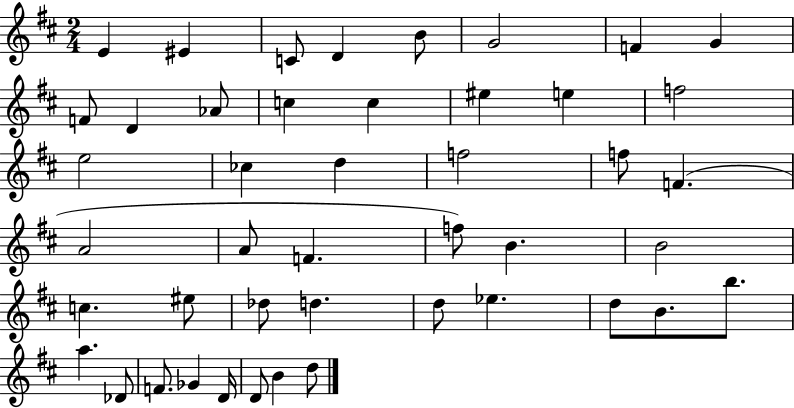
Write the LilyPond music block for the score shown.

{
  \clef treble
  \numericTimeSignature
  \time 2/4
  \key d \major
  e'4 eis'4 | c'8 d'4 b'8 | g'2 | f'4 g'4 | \break f'8 d'4 aes'8 | c''4 c''4 | eis''4 e''4 | f''2 | \break e''2 | ces''4 d''4 | f''2 | f''8 f'4.( | \break a'2 | a'8 f'4. | f''8) b'4. | b'2 | \break c''4. eis''8 | des''8 d''4. | d''8 ees''4. | d''8 b'8. b''8. | \break a''4. des'8 | f'8. ges'4 d'16 | d'8 b'4 d''8 | \bar "|."
}